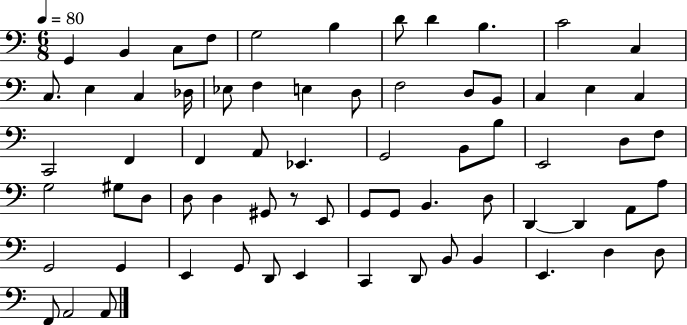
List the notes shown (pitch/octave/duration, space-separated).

G2/q B2/q C3/e F3/e G3/h B3/q D4/e D4/q B3/q. C4/h C3/q C3/e. E3/q C3/q Db3/s Eb3/e F3/q E3/q D3/e F3/h D3/e B2/e C3/q E3/q C3/q C2/h F2/q F2/q A2/e Eb2/q. G2/h B2/e B3/e E2/h D3/e F3/e G3/h G#3/e D3/e D3/e D3/q G#2/e R/e E2/e G2/e G2/e B2/q. D3/e D2/q D2/q A2/e A3/e G2/h G2/q E2/q G2/e D2/e E2/q C2/q D2/e B2/e B2/q E2/q. D3/q D3/e F2/e A2/h A2/e